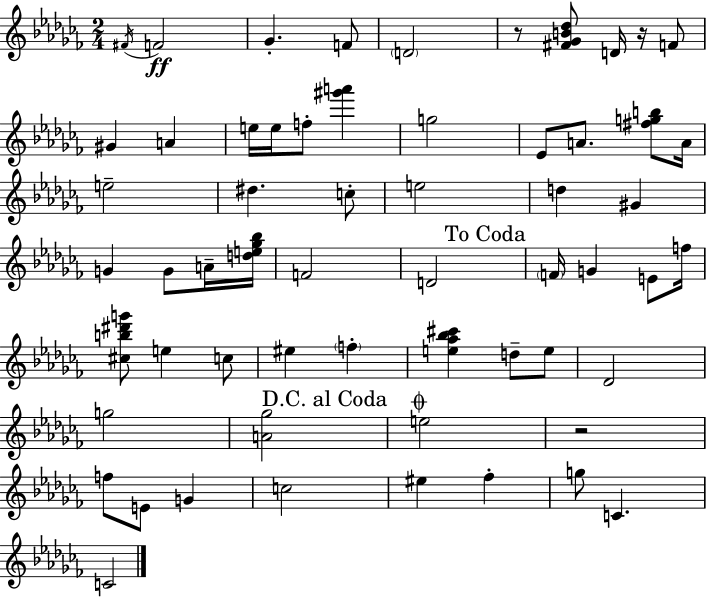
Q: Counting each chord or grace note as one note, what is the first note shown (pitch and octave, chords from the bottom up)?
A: F#4